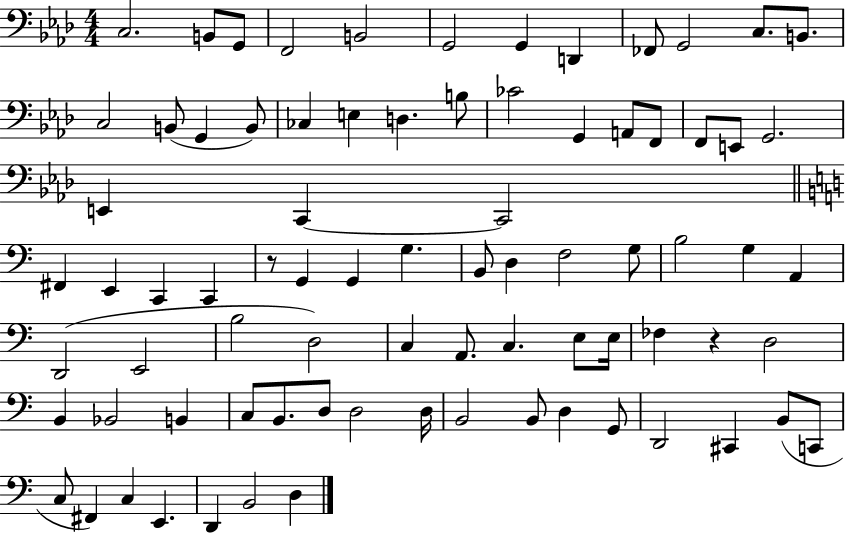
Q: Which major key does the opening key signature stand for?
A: Ab major